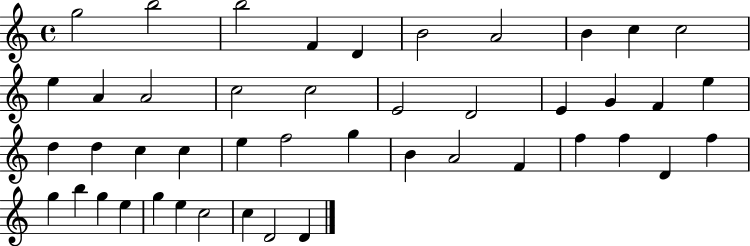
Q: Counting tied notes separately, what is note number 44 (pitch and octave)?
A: D4